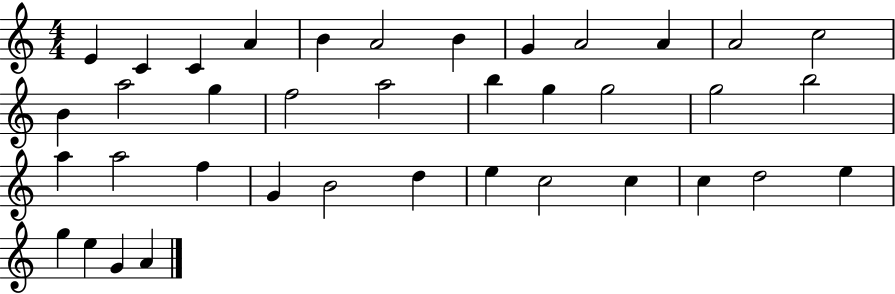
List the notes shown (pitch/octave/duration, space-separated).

E4/q C4/q C4/q A4/q B4/q A4/h B4/q G4/q A4/h A4/q A4/h C5/h B4/q A5/h G5/q F5/h A5/h B5/q G5/q G5/h G5/h B5/h A5/q A5/h F5/q G4/q B4/h D5/q E5/q C5/h C5/q C5/q D5/h E5/q G5/q E5/q G4/q A4/q